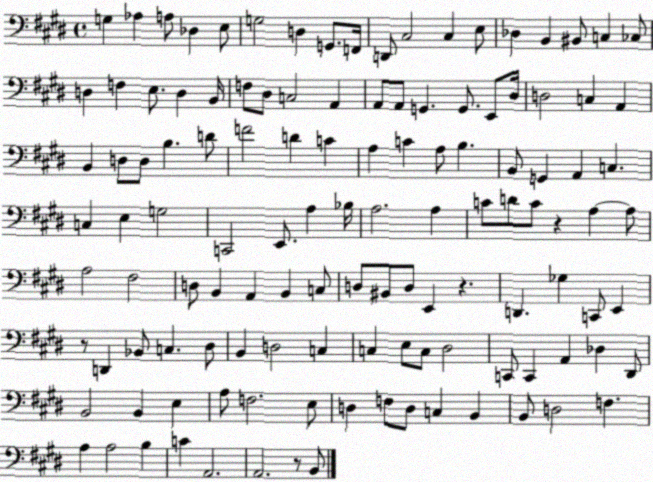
X:1
T:
M:C
L:1/8
K:E clef=bass
=G,2 _A,2 =A, _D,2 E, | =G,4 =D,2 =G,,3/2 =F,,/2 | =D,, C,4 C,2 E, | _D,2 B,,2 ^B,, =C,2 _C, |
=D,2 =F,2 E,3/2 =D,2 B,,/2 | =F, D, =C,4 A,,2 | A,, A,, =G,,3 =G,,3/2 E,, D,/2 | =D,4 =C,2 A,,2 |
B,,2 =D, =D, B,3 =D | =F4 =D2 =C2 | A,2 =C2 A, B,3 | B,, =G,,2 A,,2 =C,3 |
=C,2 E,2 =G,4 | =C,,4 E,,3/2 A,2 _B,/2 | A,6 A,2 | =C =D =C z2 A,2- A, |
A,4 F,4 | =D, B,,2 A,,2 B,,2 =C, | =D, ^B,, =D, E,,2 z3 | =D,,3 _G,2 =C,, E,,2 |
z =D,,2 _B,, =C,3 ^D, | B,,2 =D,4 =C,2 | =C,2 E, =C, D,4 | =C,, =C,,2 A,,2 _D,2 ^D,, |
B,,4 B,,2 E,2 | A, =F,6 E, | =D,2 =F, =D, =C,2 B,,2 | B,, =D,4 =F,3 |
A,2 A,4 B,2 | =C2 A,,6 | A,,6 z B,, |]